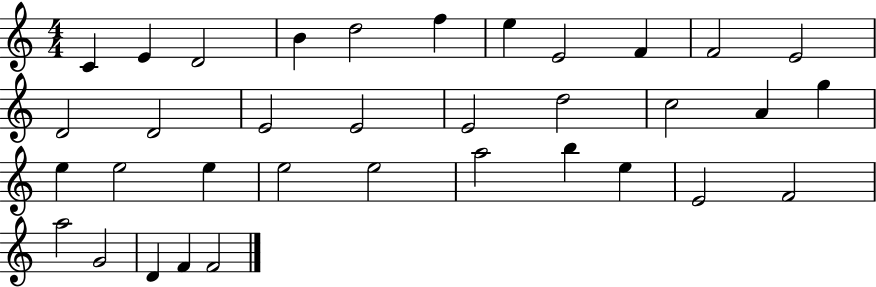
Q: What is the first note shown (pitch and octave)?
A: C4